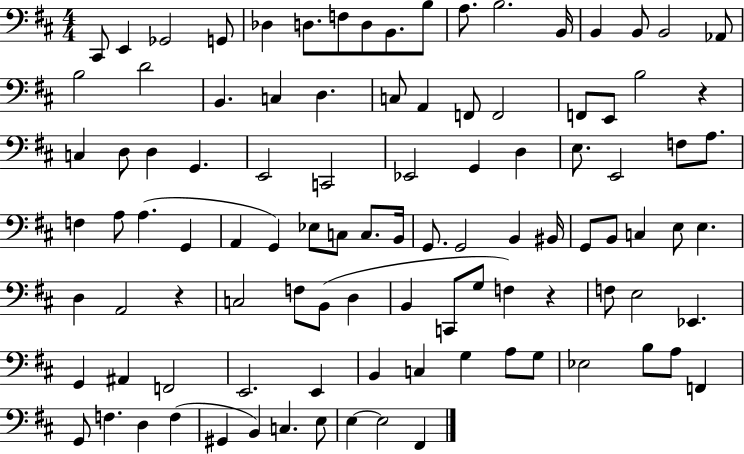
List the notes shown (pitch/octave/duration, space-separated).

C#2/e E2/q Gb2/h G2/e Db3/q D3/e. F3/e D3/e B2/e. B3/e A3/e. B3/h. B2/s B2/q B2/e B2/h Ab2/e B3/h D4/h B2/q. C3/q D3/q. C3/e A2/q F2/e F2/h F2/e E2/e B3/h R/q C3/q D3/e D3/q G2/q. E2/h C2/h Eb2/h G2/q D3/q E3/e. E2/h F3/e A3/e. F3/q A3/e A3/q. G2/q A2/q G2/q Eb3/e C3/e C3/e. B2/s G2/e. G2/h B2/q B#2/s G2/e B2/e C3/q E3/e E3/q. D3/q A2/h R/q C3/h F3/e B2/e D3/q B2/q C2/e G3/e F3/q R/q F3/e E3/h Eb2/q. G2/q A#2/q F2/h E2/h. E2/q B2/q C3/q G3/q A3/e G3/e Eb3/h B3/e A3/e F2/q G2/e F3/q. D3/q F3/q G#2/q B2/q C3/q. E3/e E3/q E3/h F#2/q